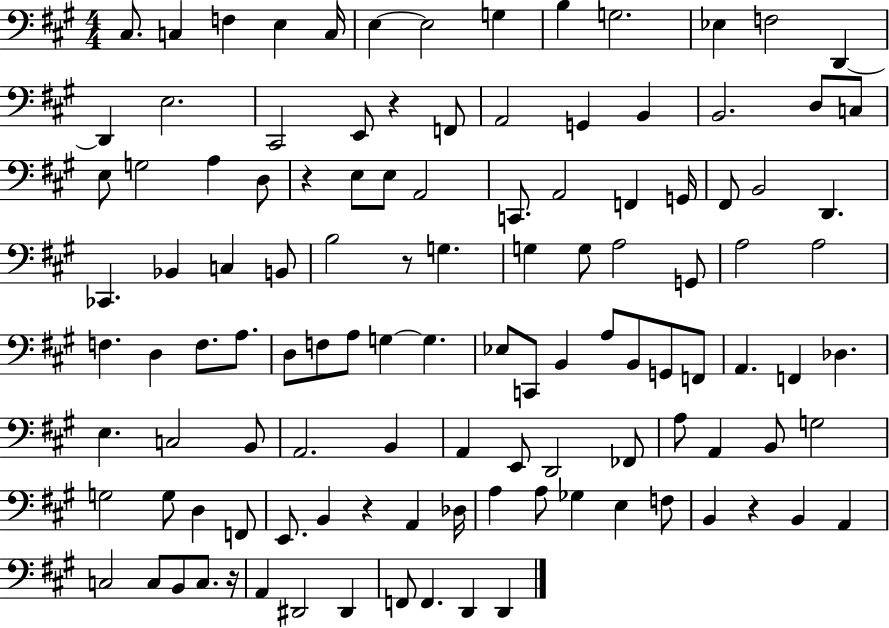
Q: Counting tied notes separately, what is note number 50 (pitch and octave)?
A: A3